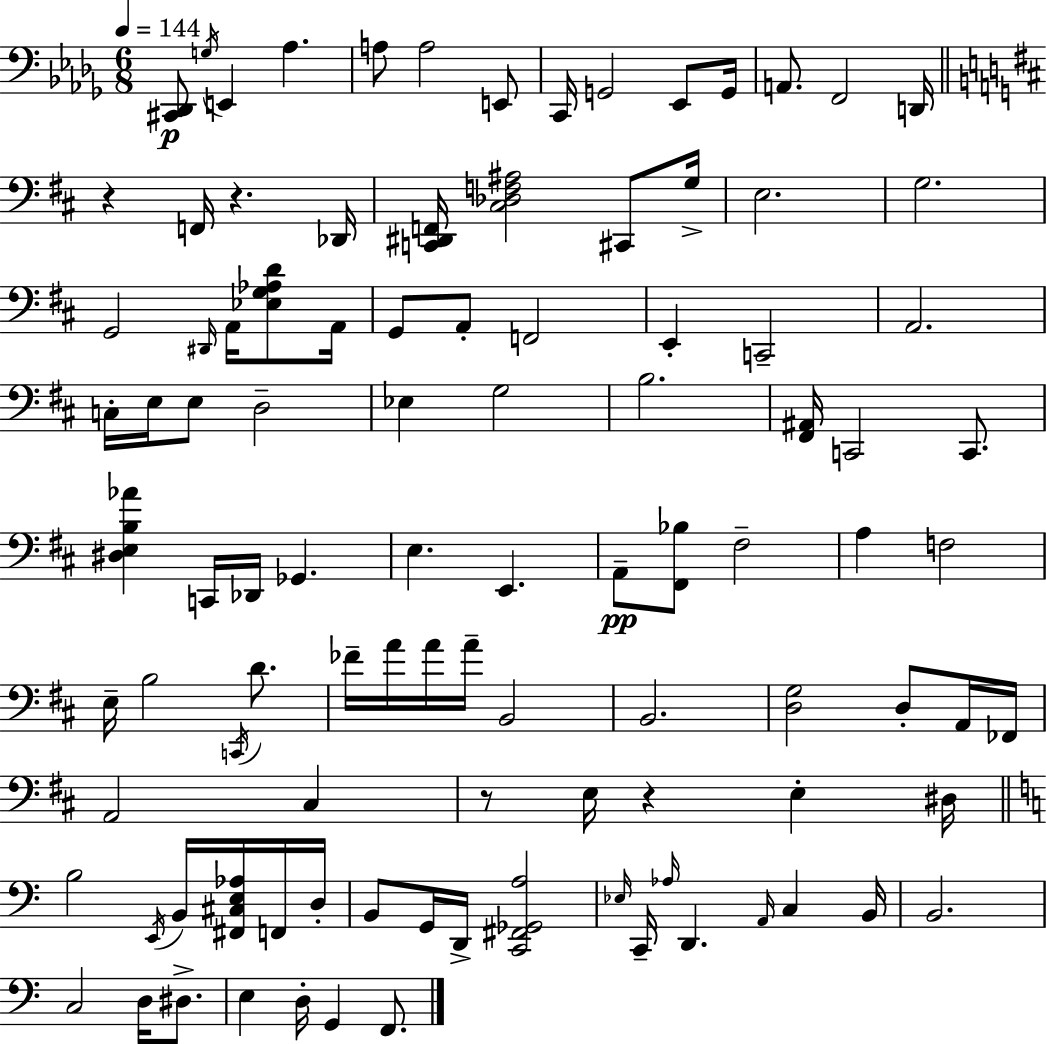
[C#2,Db2]/e {G3/s} E2/q Ab3/q. A3/e A3/h E2/e C2/s G2/h Eb2/e G2/s A2/e. F2/h D2/s R/q F2/s R/q. Db2/s [C2,D#2,F2]/s [C#3,Db3,F3,A#3]/h C#2/e G3/s E3/h. G3/h. G2/h {D#2/s} A2/s [Eb3,G3,Ab3,D4]/e A2/s G2/e A2/e F2/h E2/q C2/h A2/h. C3/s E3/s E3/e D3/h Eb3/q G3/h B3/h. [F#2,A#2]/s C2/h C2/e. [D#3,E3,B3,Ab4]/q C2/s Db2/s Gb2/q. E3/q. E2/q. A2/e [F#2,Bb3]/e F#3/h A3/q F3/h E3/s B3/h {C2/s} D4/e. Fb4/s A4/s A4/s A4/s B2/h B2/h. [D3,G3]/h D3/e A2/s Fb2/s A2/h C#3/q R/e E3/s R/q E3/q D#3/s B3/h {E2/s} B2/s [F#2,C#3,E3,Ab3]/s F2/s D3/s B2/e G2/s D2/s [C2,F#2,Gb2,A3]/h {Eb3/s} C2/s {Ab3/s} D2/q. {A2/s} C3/q B2/s B2/h. C3/h D3/s D#3/e. E3/q D3/s G2/q F2/e.